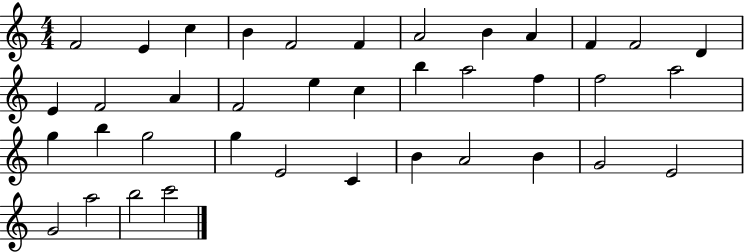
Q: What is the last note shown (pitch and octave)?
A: C6